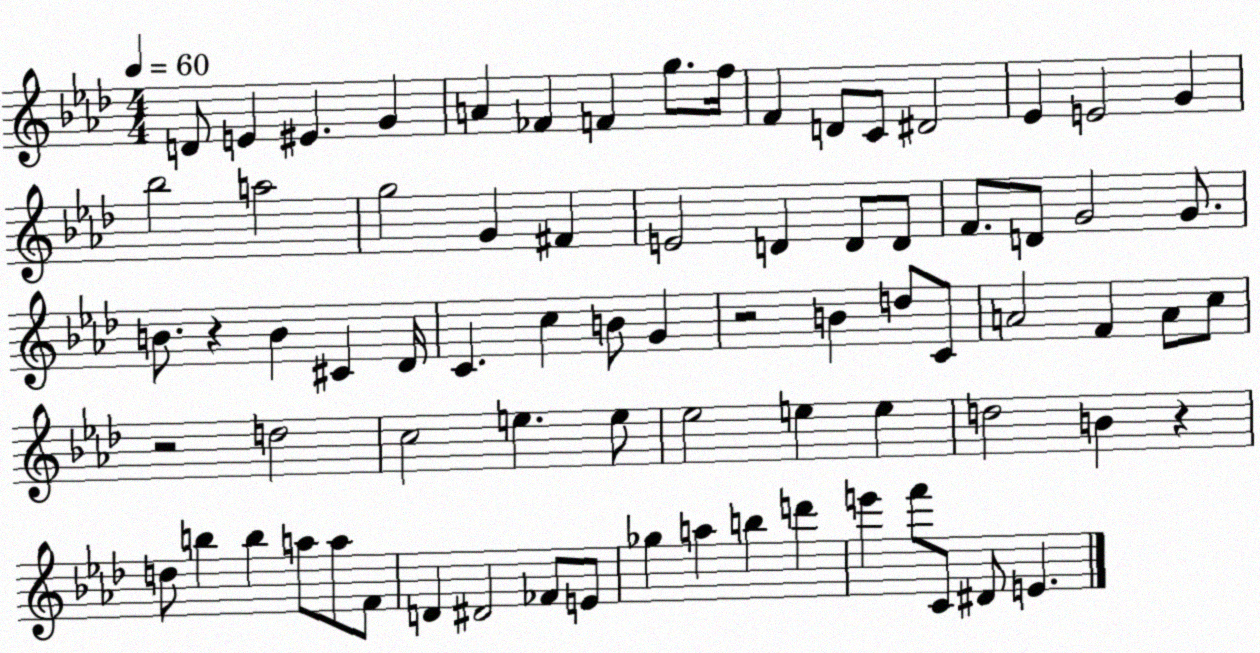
X:1
T:
M:4/4
L:1/8
Q:1/4=60
K:Ab
=D =E2 ^E3 G2 | =A2 _F2 =F2 g3/2 =f/2 | F2 =D C ^D4 | E2 =E4 G2 |
b4 =a4 | g4 G2 ^F2 | =E4 =D2 =D =D | F3/2 =D G4 G3/2 |
=B3/2 z2 =B2 ^C2 D/2 | C3 c2 =B G2 | z4 =B2 =d C | =A4 F2 =A c |
z4 =d4 | c4 =e3 =e | e4 =e2 =e2 | =d4 =B2 z2 |
=d =b2 =b2 =a =a F | =D2 ^D4 _F =E | _g2 =a2 =b2 =d'2 | =e'2 f' C ^D =E3 |]